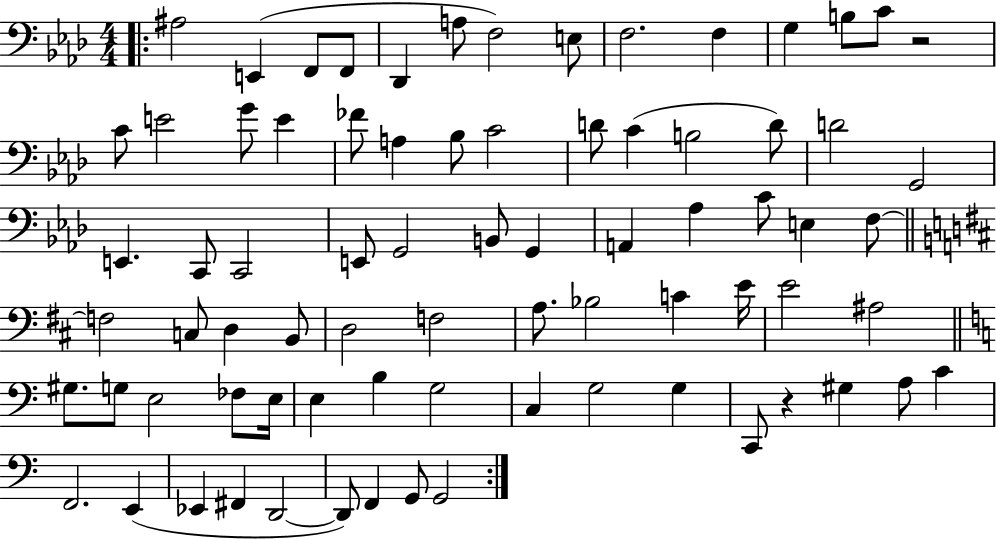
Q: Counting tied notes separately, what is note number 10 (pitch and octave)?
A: F3